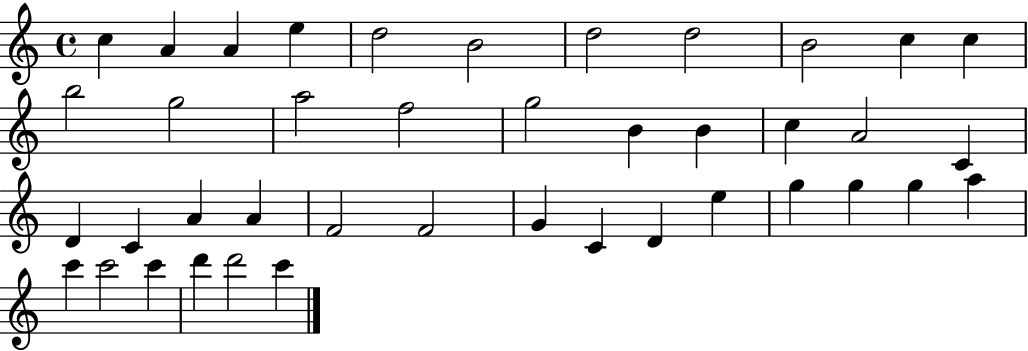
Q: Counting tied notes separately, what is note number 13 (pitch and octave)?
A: G5